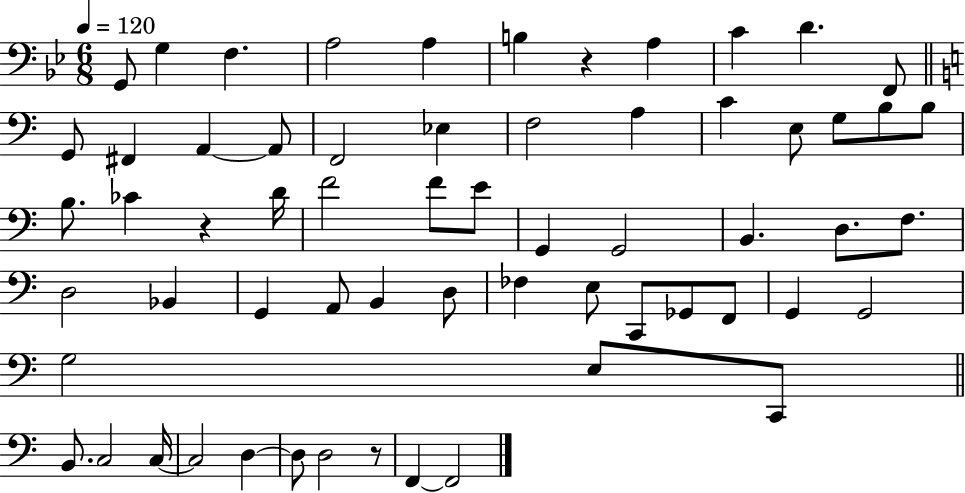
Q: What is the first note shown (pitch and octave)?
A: G2